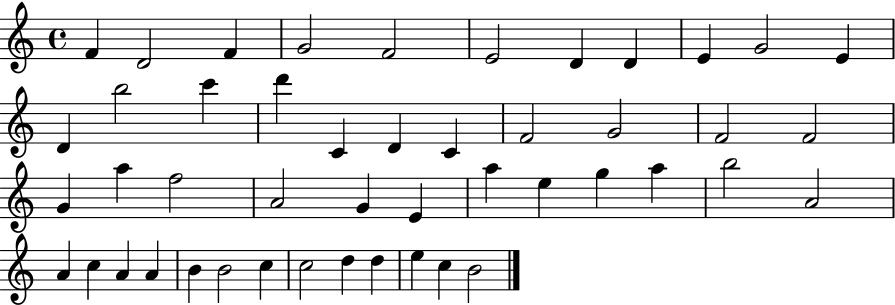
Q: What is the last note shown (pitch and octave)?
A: B4